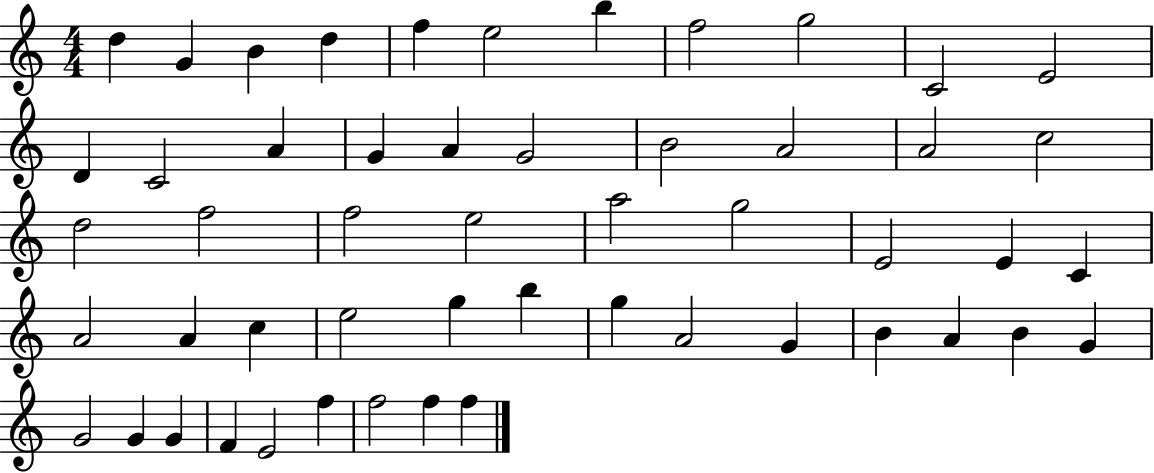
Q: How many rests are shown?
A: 0